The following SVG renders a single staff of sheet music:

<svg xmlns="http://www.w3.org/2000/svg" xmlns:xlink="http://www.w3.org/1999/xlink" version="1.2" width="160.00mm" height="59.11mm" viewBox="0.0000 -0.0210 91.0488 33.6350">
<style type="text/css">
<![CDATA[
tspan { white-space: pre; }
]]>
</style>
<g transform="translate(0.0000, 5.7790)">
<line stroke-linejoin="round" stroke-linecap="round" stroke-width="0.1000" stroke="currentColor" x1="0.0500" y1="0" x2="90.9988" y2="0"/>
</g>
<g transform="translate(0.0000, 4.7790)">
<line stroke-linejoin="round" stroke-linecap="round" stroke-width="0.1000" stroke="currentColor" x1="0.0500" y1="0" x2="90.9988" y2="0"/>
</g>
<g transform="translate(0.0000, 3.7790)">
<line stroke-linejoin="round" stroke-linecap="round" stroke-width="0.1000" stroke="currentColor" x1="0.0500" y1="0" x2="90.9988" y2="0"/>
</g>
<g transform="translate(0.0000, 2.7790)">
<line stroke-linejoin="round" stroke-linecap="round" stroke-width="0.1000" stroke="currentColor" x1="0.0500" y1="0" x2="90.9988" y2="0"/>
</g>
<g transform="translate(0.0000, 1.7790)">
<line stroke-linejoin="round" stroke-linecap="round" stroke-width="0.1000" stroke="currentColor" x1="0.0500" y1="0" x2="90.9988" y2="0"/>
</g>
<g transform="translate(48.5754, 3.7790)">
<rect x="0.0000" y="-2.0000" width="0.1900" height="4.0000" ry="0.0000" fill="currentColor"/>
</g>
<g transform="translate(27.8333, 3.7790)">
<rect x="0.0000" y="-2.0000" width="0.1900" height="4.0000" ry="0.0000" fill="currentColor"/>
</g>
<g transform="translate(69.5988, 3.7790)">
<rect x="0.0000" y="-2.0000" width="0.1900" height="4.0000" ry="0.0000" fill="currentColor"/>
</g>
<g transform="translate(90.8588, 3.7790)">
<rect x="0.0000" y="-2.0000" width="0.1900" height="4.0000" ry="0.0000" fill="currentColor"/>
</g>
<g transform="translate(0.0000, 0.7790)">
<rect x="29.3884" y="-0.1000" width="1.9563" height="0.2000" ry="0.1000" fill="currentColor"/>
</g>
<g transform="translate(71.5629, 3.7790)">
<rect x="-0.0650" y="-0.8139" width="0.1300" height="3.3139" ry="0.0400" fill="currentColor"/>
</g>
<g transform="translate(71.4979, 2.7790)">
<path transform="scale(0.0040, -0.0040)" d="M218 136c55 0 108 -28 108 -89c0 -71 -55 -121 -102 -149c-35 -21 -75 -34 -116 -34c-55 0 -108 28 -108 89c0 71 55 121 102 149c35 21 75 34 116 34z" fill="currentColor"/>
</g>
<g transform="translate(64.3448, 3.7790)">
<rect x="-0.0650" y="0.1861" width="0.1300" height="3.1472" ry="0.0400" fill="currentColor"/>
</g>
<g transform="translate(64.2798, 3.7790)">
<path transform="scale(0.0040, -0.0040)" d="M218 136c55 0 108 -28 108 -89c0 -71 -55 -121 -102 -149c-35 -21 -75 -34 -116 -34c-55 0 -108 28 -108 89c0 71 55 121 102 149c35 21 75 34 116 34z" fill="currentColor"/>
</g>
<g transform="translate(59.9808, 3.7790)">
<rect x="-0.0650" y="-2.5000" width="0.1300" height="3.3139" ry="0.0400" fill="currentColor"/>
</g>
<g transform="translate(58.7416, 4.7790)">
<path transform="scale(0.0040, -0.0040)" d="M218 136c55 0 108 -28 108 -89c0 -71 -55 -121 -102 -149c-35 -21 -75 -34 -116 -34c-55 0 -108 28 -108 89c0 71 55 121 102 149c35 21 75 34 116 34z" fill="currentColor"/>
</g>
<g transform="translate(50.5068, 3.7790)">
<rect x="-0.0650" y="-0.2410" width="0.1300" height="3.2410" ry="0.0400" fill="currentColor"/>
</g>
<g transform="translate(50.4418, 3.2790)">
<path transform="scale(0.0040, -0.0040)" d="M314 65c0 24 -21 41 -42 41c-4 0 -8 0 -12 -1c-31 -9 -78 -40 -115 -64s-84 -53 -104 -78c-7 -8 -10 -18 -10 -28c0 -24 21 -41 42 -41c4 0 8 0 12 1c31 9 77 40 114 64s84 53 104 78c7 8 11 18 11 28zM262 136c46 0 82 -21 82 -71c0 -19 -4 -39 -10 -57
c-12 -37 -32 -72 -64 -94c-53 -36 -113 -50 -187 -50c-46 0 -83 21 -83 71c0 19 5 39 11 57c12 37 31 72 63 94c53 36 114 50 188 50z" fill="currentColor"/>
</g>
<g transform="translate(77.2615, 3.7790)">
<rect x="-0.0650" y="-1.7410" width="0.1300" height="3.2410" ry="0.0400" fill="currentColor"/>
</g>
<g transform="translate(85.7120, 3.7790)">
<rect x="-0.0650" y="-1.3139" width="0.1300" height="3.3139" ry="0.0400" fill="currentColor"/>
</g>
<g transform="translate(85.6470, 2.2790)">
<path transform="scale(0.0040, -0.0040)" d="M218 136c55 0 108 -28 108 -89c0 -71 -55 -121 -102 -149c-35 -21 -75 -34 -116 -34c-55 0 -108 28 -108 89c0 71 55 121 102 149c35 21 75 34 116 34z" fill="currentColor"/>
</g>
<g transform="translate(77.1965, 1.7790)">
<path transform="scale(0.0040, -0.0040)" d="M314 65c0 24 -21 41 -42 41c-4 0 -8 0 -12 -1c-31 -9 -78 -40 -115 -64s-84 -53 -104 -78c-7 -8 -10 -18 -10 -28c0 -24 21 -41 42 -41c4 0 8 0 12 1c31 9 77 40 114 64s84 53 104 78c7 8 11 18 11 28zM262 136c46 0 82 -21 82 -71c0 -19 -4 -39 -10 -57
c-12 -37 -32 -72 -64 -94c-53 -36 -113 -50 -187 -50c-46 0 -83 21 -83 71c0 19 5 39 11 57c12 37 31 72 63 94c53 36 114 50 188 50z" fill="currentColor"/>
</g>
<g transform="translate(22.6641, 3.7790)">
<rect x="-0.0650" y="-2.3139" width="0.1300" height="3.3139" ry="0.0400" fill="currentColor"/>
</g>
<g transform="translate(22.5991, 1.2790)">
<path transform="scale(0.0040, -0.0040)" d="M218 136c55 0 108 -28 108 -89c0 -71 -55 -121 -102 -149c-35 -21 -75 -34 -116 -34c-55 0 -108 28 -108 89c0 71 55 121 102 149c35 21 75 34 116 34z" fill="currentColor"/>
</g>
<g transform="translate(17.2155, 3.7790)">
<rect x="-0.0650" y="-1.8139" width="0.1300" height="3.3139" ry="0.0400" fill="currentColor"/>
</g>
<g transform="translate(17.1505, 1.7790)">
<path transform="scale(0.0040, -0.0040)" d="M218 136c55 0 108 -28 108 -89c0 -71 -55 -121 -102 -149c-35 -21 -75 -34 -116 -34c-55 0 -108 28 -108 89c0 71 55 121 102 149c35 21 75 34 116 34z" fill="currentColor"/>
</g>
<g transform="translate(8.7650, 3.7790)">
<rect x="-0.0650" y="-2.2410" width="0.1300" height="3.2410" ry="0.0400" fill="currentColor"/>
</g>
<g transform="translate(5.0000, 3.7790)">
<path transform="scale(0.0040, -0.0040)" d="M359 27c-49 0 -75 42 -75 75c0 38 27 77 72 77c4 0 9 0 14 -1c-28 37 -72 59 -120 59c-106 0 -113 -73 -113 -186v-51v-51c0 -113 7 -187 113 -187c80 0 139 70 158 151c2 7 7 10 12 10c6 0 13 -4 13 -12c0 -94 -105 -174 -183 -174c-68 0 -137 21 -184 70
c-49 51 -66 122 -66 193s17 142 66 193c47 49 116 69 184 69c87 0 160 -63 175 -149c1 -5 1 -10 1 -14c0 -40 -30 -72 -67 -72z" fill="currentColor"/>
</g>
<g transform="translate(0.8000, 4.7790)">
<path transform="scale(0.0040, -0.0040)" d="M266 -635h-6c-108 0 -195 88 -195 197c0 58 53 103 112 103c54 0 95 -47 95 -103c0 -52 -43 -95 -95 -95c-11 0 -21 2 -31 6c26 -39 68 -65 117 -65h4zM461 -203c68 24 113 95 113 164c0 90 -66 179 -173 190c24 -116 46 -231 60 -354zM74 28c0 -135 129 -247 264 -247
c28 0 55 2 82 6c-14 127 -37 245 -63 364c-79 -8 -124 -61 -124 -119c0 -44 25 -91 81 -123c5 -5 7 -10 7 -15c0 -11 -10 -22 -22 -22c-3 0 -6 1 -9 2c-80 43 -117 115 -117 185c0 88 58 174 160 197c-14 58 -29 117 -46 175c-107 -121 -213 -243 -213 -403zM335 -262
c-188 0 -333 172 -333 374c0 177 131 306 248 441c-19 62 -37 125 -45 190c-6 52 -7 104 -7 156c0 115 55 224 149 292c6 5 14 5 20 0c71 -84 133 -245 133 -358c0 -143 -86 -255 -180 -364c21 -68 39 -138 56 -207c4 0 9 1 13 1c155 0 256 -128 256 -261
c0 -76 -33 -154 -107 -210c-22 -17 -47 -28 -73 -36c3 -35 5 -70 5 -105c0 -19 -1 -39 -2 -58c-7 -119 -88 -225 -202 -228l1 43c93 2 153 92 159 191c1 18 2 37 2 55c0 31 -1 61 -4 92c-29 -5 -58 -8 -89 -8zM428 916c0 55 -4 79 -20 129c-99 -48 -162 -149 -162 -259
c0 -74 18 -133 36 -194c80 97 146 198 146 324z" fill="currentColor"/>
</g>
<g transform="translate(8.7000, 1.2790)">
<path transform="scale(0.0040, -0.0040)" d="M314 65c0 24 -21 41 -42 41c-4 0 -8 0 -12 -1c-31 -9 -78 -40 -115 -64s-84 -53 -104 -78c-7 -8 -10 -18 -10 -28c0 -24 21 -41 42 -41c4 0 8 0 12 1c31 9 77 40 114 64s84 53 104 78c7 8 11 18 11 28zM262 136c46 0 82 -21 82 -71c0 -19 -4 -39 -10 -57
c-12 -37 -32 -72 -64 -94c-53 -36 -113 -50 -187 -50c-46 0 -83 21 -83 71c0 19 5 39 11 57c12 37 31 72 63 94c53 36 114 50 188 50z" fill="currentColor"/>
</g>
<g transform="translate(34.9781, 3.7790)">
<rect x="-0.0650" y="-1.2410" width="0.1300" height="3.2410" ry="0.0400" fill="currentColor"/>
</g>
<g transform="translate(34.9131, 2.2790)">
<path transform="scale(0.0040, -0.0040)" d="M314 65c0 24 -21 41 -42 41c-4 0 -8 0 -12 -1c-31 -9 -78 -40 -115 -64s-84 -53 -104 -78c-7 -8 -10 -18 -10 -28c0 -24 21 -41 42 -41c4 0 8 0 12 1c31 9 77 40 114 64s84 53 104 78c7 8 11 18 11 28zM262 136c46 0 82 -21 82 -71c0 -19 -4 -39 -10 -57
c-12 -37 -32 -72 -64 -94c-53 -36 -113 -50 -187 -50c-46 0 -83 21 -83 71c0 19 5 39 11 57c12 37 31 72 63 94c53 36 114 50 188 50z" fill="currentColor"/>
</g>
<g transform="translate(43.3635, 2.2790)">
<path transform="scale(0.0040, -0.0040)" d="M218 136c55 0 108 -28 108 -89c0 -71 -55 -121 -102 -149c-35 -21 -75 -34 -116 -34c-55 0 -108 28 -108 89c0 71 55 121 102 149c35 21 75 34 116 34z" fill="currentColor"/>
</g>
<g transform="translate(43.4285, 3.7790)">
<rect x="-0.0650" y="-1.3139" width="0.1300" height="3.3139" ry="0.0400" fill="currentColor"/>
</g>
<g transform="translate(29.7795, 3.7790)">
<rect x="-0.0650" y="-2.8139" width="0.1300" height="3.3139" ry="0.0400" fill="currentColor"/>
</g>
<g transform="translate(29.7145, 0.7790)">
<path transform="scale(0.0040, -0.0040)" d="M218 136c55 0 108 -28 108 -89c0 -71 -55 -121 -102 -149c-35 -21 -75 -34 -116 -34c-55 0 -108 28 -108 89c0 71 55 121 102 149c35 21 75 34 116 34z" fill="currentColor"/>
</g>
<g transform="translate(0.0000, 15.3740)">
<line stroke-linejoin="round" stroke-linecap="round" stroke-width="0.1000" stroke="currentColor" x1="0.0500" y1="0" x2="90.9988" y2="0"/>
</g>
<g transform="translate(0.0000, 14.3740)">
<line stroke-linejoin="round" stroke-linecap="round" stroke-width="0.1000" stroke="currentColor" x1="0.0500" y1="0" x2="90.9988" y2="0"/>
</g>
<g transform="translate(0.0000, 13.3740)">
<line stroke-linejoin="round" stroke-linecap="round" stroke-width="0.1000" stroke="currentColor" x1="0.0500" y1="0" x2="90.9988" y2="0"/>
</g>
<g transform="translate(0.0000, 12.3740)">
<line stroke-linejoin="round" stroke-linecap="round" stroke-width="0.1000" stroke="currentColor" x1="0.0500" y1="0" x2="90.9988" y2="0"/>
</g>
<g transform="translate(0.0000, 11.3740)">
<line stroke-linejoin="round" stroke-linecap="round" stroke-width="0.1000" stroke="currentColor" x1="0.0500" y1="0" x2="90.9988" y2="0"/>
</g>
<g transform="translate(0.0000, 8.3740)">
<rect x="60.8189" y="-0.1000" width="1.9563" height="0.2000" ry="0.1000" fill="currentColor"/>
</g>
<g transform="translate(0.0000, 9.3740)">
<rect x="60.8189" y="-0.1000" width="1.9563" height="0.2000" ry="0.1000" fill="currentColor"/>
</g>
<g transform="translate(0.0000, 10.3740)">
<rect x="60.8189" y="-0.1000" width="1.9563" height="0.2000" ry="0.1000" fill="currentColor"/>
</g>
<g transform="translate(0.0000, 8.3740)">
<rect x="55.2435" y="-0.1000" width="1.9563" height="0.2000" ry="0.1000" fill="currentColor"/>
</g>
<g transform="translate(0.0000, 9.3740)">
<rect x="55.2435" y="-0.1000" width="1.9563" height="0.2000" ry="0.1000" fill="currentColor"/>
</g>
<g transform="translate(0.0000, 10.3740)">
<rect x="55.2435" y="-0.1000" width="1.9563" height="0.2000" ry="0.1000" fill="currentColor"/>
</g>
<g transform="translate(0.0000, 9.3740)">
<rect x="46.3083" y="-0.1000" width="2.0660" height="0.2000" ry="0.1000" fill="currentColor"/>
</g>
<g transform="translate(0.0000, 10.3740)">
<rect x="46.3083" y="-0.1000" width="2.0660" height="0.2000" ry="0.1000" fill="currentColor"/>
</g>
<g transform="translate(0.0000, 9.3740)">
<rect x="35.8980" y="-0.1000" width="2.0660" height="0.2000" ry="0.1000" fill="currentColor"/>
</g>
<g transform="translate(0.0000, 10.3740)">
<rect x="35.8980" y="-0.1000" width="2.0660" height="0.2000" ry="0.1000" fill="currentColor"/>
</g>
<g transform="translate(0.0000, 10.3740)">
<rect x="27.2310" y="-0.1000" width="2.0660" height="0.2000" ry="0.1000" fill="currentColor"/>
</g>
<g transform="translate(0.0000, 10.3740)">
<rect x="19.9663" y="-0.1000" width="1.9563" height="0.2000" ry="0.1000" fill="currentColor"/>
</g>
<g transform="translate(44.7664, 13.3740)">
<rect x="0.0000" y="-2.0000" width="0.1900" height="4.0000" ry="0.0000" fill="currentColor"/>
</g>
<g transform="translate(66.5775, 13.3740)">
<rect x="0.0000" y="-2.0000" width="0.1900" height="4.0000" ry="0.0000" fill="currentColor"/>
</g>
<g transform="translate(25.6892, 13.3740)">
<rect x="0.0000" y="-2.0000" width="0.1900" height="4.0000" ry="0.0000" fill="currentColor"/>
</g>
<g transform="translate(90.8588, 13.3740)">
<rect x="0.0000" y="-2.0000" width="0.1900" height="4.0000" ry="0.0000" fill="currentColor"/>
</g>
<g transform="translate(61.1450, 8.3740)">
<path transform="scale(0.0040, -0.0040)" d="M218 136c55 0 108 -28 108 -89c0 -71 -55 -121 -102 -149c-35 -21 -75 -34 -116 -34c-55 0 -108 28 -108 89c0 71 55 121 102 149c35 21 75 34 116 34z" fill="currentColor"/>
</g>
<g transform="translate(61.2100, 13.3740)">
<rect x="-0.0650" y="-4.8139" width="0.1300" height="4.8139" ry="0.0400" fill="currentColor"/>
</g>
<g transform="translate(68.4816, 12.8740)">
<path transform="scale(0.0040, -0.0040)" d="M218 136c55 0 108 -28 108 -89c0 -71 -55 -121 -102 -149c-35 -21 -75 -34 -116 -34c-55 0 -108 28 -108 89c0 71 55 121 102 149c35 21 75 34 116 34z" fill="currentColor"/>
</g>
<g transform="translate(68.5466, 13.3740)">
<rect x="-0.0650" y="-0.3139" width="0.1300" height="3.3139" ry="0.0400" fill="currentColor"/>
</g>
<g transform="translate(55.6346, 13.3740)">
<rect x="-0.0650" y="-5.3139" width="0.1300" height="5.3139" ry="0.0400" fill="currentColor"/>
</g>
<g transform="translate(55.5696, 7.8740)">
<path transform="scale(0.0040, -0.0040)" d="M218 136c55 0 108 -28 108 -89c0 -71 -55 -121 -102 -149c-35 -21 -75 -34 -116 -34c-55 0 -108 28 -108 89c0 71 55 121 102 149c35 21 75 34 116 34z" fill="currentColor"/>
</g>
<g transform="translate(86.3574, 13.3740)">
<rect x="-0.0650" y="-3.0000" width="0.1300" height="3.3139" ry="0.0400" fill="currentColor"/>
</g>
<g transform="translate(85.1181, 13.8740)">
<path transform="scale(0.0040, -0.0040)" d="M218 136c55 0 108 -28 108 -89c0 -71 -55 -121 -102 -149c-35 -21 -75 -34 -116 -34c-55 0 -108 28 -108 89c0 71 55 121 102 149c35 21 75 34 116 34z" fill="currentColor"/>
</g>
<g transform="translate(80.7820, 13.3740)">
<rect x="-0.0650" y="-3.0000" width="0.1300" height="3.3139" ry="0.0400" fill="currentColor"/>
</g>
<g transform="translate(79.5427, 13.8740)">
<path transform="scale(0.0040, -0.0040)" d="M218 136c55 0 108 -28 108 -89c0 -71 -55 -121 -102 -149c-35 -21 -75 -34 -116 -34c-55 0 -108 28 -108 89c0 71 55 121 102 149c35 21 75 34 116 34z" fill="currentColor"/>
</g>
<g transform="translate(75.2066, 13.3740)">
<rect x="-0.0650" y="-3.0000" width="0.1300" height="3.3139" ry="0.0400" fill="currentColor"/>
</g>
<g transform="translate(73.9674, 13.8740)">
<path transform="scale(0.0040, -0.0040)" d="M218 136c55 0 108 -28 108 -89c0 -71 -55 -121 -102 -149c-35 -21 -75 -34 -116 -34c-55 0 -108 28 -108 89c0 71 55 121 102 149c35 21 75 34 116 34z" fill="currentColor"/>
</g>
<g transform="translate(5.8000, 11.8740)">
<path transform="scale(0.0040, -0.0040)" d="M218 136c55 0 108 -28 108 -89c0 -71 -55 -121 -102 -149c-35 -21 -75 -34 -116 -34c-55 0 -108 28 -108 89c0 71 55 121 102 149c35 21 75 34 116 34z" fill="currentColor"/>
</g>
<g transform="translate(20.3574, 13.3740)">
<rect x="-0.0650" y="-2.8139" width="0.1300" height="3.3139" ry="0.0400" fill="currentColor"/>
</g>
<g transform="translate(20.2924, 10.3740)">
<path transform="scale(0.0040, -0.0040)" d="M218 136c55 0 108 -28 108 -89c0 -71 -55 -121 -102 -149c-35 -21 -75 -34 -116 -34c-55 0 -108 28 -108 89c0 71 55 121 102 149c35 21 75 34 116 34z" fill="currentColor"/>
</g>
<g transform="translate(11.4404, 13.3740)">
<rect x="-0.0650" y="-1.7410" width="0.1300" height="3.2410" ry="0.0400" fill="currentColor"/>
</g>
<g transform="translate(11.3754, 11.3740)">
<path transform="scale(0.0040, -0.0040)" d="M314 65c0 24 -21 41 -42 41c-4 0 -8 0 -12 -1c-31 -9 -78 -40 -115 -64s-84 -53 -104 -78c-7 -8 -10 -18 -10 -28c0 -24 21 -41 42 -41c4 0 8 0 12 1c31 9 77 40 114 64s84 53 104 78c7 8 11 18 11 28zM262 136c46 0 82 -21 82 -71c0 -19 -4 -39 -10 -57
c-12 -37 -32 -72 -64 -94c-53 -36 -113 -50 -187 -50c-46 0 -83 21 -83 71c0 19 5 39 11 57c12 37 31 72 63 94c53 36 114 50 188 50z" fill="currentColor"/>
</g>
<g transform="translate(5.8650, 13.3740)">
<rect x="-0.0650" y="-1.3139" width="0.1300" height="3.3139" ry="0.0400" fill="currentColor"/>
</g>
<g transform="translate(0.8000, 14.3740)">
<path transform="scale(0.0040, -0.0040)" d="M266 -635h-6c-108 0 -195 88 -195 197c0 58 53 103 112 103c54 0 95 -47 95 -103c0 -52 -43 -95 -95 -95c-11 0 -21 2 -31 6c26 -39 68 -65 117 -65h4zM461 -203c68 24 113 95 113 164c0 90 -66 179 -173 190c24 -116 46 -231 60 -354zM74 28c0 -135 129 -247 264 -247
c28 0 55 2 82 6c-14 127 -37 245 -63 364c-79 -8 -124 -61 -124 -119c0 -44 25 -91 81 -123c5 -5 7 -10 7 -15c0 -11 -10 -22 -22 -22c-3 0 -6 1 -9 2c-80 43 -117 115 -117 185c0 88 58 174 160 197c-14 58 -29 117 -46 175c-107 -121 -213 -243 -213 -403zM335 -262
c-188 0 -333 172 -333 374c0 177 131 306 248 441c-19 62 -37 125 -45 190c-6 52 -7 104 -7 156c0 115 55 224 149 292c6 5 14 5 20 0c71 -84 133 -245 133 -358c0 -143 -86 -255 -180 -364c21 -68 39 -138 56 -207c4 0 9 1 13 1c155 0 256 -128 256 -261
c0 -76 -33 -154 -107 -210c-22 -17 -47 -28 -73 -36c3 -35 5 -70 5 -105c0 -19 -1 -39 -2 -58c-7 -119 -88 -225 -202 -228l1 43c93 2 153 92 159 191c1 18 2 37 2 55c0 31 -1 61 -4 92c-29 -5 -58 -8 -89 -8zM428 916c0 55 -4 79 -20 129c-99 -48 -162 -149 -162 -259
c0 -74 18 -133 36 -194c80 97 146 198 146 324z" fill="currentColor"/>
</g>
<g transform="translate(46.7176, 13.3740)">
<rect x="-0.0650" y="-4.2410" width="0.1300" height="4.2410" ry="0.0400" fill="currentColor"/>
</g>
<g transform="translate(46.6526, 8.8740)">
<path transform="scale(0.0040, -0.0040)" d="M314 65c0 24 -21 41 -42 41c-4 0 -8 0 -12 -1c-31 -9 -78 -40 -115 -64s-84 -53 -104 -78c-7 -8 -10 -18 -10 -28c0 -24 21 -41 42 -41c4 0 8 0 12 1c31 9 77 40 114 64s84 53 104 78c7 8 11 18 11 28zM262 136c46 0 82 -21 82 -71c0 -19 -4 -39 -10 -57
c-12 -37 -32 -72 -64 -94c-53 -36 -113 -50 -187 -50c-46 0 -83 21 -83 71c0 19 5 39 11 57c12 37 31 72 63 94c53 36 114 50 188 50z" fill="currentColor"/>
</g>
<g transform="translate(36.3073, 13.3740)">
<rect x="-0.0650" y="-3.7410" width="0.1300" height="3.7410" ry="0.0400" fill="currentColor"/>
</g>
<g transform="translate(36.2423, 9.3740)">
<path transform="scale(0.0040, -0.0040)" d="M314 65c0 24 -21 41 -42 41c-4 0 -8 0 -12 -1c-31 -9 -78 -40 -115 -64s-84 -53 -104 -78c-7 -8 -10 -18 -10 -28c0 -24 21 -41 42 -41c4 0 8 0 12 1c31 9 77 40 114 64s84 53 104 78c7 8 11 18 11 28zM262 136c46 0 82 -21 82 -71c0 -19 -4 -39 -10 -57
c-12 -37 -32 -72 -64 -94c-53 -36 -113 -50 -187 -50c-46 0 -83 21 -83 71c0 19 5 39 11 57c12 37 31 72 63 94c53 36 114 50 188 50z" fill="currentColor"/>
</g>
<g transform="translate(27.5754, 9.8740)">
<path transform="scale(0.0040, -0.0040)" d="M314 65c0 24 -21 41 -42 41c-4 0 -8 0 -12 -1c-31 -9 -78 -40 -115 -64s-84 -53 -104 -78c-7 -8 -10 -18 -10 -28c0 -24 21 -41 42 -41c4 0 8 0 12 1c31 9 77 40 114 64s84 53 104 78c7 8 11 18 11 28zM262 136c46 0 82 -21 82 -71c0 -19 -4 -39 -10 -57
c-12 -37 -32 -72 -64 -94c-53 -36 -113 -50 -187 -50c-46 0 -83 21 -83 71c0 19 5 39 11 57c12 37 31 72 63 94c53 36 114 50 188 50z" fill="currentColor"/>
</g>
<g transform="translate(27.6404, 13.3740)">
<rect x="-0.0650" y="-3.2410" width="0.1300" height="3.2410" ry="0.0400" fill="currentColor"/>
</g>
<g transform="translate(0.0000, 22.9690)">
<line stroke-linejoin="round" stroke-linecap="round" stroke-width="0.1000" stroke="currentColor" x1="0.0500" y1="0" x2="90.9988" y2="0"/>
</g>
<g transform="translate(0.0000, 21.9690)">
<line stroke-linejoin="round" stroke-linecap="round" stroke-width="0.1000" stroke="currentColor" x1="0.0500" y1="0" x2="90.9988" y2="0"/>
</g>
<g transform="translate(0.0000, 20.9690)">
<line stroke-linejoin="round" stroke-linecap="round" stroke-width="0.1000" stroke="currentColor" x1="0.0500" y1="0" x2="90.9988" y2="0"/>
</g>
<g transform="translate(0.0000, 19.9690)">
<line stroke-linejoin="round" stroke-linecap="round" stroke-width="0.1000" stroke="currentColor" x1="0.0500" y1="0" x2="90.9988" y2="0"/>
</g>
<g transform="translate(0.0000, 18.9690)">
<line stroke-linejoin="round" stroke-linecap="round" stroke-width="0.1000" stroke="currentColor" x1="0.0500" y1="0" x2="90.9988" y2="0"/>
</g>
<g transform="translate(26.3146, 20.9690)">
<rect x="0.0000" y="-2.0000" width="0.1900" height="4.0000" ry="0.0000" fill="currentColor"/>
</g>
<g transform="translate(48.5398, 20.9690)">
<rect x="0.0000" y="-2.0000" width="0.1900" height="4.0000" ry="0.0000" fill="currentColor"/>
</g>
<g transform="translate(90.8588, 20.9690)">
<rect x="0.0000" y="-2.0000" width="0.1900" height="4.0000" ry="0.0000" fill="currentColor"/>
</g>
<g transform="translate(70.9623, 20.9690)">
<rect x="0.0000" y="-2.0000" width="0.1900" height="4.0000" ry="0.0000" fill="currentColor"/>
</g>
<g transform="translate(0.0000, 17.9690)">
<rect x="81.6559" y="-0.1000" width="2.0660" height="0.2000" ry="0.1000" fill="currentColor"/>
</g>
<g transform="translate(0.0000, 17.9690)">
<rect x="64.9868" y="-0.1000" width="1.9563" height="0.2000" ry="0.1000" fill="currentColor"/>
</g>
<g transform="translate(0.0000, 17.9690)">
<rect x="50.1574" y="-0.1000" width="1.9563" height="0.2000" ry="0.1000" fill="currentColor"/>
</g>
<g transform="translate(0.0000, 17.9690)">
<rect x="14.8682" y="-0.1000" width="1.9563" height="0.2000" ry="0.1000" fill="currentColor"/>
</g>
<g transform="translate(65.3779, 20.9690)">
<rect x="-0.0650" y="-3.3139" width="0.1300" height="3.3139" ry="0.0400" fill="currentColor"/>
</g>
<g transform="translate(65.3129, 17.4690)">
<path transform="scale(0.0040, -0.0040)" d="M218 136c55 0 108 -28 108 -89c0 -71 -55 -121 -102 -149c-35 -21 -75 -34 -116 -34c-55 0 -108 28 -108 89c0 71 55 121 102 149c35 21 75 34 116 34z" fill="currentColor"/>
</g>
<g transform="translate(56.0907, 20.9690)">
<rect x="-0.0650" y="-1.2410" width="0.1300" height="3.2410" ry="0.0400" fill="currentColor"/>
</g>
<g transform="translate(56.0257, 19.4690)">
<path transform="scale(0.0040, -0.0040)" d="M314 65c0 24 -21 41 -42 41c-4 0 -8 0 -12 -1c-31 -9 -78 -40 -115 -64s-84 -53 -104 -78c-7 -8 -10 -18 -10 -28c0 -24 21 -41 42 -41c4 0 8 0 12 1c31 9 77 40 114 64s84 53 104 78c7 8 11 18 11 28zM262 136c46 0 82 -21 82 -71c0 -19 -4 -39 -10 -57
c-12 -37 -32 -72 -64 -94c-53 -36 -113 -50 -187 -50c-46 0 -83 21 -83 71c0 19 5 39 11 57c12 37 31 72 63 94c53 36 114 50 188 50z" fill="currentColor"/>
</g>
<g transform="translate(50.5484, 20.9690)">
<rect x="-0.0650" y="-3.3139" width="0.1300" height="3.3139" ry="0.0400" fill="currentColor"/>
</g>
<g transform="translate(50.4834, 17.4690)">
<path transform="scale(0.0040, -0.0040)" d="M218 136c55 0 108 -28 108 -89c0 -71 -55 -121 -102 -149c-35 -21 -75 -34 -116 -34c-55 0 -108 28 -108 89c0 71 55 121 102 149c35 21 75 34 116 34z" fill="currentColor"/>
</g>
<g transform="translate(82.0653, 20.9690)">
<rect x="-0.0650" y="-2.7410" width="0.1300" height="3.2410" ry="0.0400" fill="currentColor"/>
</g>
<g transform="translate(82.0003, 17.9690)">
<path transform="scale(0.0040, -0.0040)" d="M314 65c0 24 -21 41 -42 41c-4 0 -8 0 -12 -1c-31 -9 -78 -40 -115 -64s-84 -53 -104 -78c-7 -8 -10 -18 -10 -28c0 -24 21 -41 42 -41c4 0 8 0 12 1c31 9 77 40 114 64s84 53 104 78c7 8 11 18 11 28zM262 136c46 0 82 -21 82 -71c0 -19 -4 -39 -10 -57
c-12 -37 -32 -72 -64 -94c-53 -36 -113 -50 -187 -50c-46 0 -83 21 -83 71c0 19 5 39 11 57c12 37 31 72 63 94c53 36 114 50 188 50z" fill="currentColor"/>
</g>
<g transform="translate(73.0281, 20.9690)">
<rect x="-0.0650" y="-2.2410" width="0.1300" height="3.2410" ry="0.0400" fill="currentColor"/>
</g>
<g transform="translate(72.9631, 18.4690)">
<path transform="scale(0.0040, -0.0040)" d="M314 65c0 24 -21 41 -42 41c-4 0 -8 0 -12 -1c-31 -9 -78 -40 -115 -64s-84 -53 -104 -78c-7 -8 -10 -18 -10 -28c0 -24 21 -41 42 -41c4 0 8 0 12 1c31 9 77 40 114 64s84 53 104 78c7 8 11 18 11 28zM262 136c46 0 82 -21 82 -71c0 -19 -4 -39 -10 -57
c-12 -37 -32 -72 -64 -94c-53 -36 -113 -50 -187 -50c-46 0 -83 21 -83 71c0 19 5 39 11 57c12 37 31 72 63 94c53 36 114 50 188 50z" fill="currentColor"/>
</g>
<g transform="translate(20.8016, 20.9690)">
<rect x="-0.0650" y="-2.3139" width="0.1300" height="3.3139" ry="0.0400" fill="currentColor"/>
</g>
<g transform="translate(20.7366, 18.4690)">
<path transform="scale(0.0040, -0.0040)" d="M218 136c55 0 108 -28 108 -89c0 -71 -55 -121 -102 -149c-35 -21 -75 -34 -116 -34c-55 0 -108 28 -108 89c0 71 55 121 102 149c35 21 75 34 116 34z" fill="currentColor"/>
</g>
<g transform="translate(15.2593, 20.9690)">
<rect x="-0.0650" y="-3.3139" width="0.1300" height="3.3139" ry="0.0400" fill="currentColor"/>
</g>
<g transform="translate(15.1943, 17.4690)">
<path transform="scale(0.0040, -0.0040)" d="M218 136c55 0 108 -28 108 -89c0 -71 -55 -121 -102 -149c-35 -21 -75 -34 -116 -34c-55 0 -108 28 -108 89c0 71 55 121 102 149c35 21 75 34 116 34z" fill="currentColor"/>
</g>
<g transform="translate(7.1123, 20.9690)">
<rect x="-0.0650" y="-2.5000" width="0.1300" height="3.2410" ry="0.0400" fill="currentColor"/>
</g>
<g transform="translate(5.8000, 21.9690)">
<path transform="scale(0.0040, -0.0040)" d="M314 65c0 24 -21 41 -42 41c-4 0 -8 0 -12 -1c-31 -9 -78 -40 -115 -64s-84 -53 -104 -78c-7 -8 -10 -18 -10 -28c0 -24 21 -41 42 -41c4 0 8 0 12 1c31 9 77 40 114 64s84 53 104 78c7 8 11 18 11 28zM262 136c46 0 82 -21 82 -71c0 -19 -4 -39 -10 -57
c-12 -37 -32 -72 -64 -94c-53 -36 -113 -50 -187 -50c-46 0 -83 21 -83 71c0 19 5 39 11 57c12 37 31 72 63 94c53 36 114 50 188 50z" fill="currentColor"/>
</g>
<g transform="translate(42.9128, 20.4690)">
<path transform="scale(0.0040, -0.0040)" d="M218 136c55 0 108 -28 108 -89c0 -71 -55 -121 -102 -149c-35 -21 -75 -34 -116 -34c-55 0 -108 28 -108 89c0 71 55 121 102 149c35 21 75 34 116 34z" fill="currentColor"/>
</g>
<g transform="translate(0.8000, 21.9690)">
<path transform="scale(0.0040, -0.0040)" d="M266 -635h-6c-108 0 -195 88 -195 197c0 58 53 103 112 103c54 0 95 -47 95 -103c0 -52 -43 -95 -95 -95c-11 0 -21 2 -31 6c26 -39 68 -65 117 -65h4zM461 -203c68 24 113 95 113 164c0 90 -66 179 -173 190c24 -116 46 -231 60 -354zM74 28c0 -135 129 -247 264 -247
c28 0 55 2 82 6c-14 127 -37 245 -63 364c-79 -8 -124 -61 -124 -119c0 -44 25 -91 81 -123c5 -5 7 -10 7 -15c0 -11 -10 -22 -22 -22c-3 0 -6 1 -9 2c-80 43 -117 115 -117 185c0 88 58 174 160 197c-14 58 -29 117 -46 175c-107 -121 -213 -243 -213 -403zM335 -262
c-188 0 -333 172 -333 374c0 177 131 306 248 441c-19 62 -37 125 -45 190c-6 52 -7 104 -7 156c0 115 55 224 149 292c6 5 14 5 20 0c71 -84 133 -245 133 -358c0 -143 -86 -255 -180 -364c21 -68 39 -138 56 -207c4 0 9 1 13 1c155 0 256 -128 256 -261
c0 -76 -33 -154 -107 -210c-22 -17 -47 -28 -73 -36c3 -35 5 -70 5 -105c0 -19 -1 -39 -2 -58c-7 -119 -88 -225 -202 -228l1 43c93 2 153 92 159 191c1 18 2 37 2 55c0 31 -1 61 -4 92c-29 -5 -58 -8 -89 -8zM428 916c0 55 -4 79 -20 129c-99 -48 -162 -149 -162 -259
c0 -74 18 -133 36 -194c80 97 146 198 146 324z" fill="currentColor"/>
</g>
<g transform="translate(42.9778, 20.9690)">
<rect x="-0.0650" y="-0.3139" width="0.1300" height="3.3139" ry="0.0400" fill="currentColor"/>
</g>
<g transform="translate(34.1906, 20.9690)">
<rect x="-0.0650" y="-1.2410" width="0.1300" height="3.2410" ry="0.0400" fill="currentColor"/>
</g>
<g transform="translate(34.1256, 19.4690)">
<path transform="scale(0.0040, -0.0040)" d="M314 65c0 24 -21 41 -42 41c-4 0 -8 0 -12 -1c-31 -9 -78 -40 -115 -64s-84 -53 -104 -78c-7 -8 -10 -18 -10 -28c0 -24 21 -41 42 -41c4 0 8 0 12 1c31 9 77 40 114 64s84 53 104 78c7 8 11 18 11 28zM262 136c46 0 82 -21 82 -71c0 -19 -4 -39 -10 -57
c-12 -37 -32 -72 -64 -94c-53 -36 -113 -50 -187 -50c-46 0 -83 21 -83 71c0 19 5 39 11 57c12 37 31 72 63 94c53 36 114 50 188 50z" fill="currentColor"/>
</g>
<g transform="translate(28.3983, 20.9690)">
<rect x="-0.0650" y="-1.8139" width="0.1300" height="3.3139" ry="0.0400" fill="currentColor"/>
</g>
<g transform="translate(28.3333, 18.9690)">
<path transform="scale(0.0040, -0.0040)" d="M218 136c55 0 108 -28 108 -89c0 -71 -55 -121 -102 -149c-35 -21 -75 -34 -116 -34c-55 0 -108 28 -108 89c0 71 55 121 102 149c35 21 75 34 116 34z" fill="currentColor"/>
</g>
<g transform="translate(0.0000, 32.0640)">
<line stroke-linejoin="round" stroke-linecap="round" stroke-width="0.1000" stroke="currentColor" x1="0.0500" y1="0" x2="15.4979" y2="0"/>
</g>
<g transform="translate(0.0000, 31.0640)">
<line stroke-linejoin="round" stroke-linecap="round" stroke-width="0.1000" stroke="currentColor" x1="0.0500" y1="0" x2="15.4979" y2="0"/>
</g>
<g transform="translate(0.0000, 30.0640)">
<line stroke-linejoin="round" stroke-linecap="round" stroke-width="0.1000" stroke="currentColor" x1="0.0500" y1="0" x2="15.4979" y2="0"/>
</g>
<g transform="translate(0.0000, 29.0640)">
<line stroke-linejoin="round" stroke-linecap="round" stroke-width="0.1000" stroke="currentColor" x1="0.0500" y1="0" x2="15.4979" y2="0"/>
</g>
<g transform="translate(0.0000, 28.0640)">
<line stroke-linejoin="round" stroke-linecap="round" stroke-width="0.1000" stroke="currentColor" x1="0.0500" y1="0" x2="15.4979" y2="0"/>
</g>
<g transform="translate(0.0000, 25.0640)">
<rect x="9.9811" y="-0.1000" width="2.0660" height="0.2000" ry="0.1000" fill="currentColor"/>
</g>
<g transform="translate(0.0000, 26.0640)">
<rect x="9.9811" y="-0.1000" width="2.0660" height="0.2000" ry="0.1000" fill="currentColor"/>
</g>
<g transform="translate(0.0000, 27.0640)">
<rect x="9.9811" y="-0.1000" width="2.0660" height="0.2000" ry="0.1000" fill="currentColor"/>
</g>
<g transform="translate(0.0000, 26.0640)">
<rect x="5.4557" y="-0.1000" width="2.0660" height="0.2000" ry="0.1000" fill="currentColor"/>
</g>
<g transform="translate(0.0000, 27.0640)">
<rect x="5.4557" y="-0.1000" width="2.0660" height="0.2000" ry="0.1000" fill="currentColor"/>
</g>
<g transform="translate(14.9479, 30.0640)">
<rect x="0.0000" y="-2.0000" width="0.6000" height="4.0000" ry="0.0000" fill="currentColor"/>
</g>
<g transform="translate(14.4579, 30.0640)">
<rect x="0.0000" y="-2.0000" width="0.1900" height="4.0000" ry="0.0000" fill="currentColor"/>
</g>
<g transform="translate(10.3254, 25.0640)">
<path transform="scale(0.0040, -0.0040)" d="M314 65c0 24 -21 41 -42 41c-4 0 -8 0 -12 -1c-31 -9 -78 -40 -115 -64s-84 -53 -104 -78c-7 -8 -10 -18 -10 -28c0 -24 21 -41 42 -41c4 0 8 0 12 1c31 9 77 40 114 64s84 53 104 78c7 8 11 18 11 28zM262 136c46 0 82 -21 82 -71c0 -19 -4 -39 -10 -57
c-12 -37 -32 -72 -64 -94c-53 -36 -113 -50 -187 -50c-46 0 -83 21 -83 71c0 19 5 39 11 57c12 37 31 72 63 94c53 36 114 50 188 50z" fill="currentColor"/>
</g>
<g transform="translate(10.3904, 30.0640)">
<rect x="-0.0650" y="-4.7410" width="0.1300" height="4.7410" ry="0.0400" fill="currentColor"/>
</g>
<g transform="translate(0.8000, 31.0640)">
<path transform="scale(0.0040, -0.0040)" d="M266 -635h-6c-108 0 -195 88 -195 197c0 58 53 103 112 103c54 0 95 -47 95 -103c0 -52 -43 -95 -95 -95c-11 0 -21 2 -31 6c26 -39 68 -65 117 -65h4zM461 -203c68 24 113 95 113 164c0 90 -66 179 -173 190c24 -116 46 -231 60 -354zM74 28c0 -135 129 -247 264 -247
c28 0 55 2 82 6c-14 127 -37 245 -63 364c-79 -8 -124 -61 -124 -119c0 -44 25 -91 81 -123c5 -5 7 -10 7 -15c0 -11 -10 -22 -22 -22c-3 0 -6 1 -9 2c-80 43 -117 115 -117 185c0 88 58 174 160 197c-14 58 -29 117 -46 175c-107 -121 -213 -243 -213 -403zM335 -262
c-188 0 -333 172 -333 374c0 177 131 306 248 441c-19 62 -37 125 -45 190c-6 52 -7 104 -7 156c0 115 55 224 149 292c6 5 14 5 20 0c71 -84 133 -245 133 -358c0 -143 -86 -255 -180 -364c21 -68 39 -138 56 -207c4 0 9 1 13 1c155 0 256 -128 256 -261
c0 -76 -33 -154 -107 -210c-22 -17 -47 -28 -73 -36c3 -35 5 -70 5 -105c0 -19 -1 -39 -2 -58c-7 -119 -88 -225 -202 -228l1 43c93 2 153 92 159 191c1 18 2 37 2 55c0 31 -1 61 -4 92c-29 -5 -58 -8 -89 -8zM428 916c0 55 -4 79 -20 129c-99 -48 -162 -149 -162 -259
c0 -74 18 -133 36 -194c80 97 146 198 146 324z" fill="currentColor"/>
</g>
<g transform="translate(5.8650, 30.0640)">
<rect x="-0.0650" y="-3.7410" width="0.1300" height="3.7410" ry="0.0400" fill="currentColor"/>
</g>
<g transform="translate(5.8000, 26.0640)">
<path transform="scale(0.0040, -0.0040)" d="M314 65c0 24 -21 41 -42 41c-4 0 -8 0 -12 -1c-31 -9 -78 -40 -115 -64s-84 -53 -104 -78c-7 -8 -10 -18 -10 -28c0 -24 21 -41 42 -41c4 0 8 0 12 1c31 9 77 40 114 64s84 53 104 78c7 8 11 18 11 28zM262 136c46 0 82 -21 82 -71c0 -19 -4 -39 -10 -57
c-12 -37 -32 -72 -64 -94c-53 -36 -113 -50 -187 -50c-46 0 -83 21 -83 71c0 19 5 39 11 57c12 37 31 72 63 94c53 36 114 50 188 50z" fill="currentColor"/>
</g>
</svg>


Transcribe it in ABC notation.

X:1
T:
M:C
L:1/8
K:C
g4 f2 g2 | a2 e4 e2 | c4 G2 B2 | d2 f4 e2 |
e2 f4 a2 | b4 c'4 | d'4 f'2 e'2 | c2 A2 A2 A2 |
G4 b2 g2 | f2 e4 c2 | b2 e4 b2 | g4 a4 |
c'4 e'4 |]